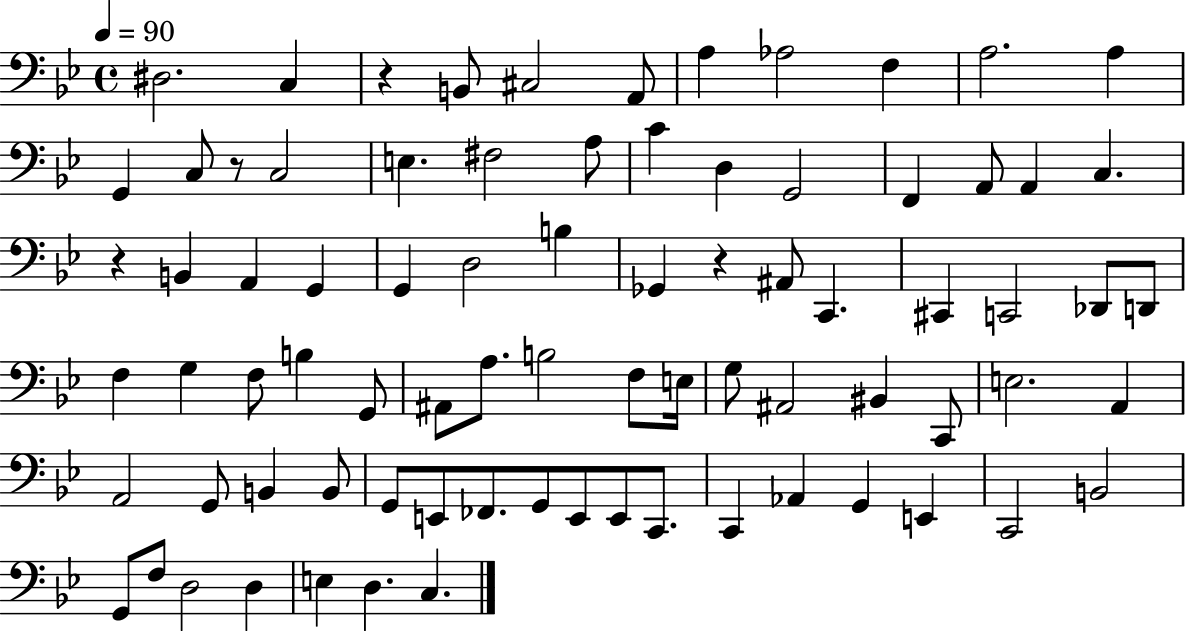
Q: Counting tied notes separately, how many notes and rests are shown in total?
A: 80